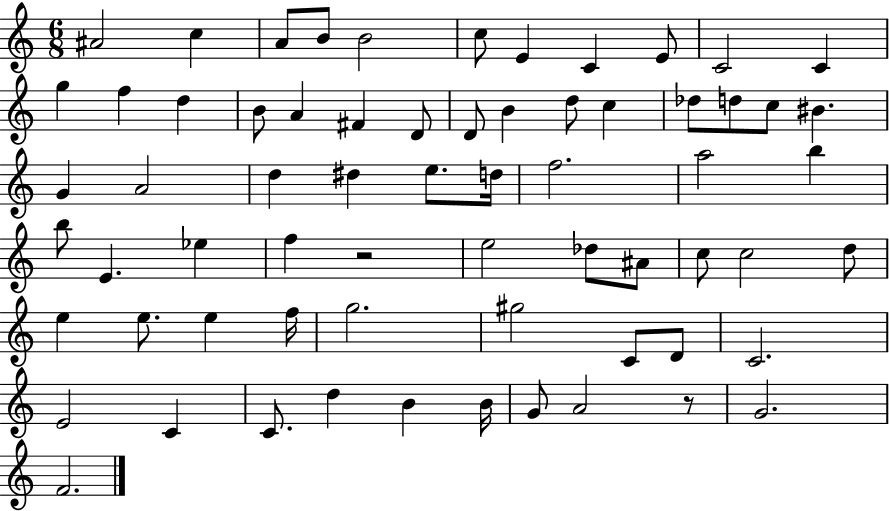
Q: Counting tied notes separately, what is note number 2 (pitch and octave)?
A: C5